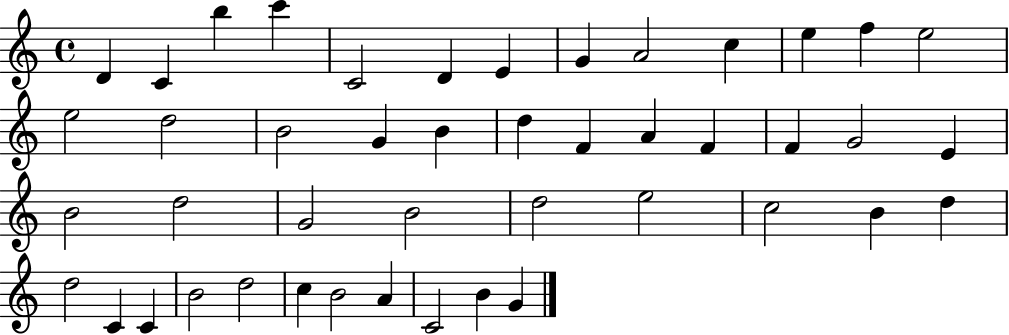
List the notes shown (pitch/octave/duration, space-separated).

D4/q C4/q B5/q C6/q C4/h D4/q E4/q G4/q A4/h C5/q E5/q F5/q E5/h E5/h D5/h B4/h G4/q B4/q D5/q F4/q A4/q F4/q F4/q G4/h E4/q B4/h D5/h G4/h B4/h D5/h E5/h C5/h B4/q D5/q D5/h C4/q C4/q B4/h D5/h C5/q B4/h A4/q C4/h B4/q G4/q